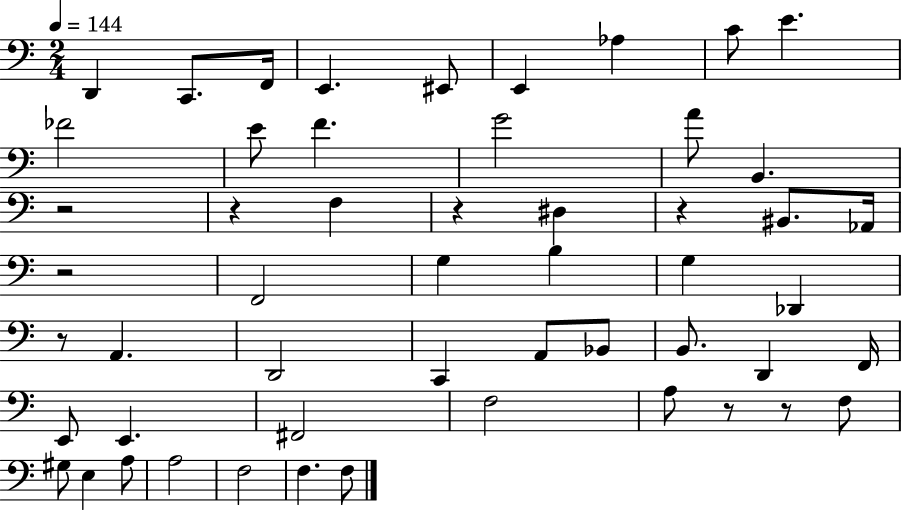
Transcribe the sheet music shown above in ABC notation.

X:1
T:
M:2/4
L:1/8
Q:1/4=144
K:C clef=bass
D,,2 C,,3/2 F,,/2 | E,,3 ^E,, | E,,2 _A,2 | C E3 |
_F4 | E F3 | G4 | A B,,3 |
z4 | z2 F,2 | z2 ^D,2 | z2 ^B,,3/2 _A,,/2 |
z4 | F,,4 | G,2 B,2 | G,2 _D,,2 |
z A,,3 | D,,4 | C,,2 A,, _B,, | B,,3/2 D,,2 F,,/2 |
E,, E,,3 | ^F,,4 | F,4 | A, z z F, |
^G, E,2 A, | A,4 | F,4 | F,3 F, |]